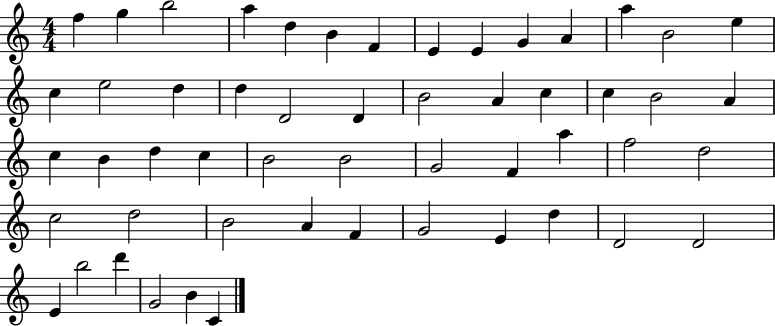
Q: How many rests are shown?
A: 0